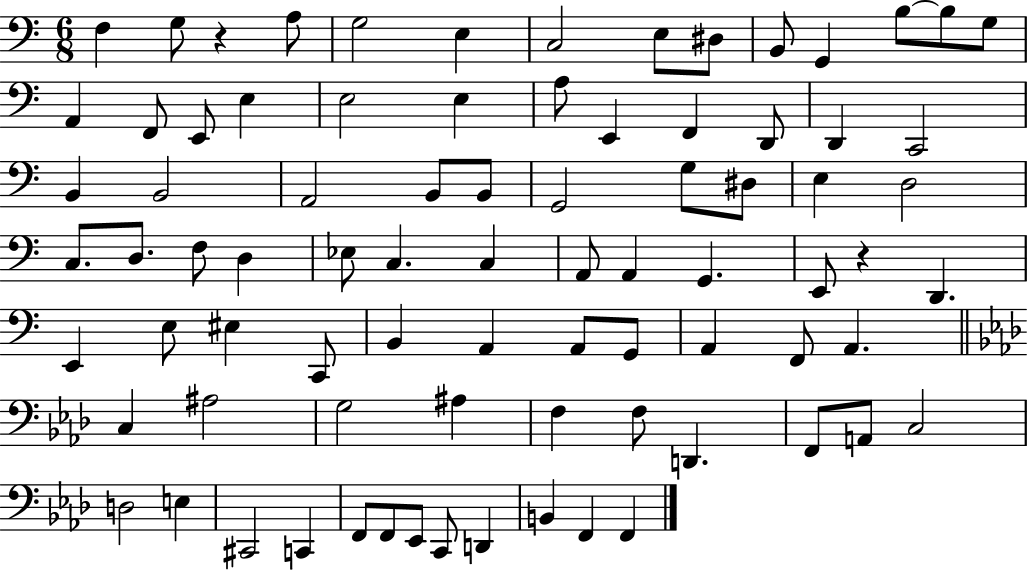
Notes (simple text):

F3/q G3/e R/q A3/e G3/h E3/q C3/h E3/e D#3/e B2/e G2/q B3/e B3/e G3/e A2/q F2/e E2/e E3/q E3/h E3/q A3/e E2/q F2/q D2/e D2/q C2/h B2/q B2/h A2/h B2/e B2/e G2/h G3/e D#3/e E3/q D3/h C3/e. D3/e. F3/e D3/q Eb3/e C3/q. C3/q A2/e A2/q G2/q. E2/e R/q D2/q. E2/q E3/e E#3/q C2/e B2/q A2/q A2/e G2/e A2/q F2/e A2/q. C3/q A#3/h G3/h A#3/q F3/q F3/e D2/q. F2/e A2/e C3/h D3/h E3/q C#2/h C2/q F2/e F2/e Eb2/e C2/e D2/q B2/q F2/q F2/q